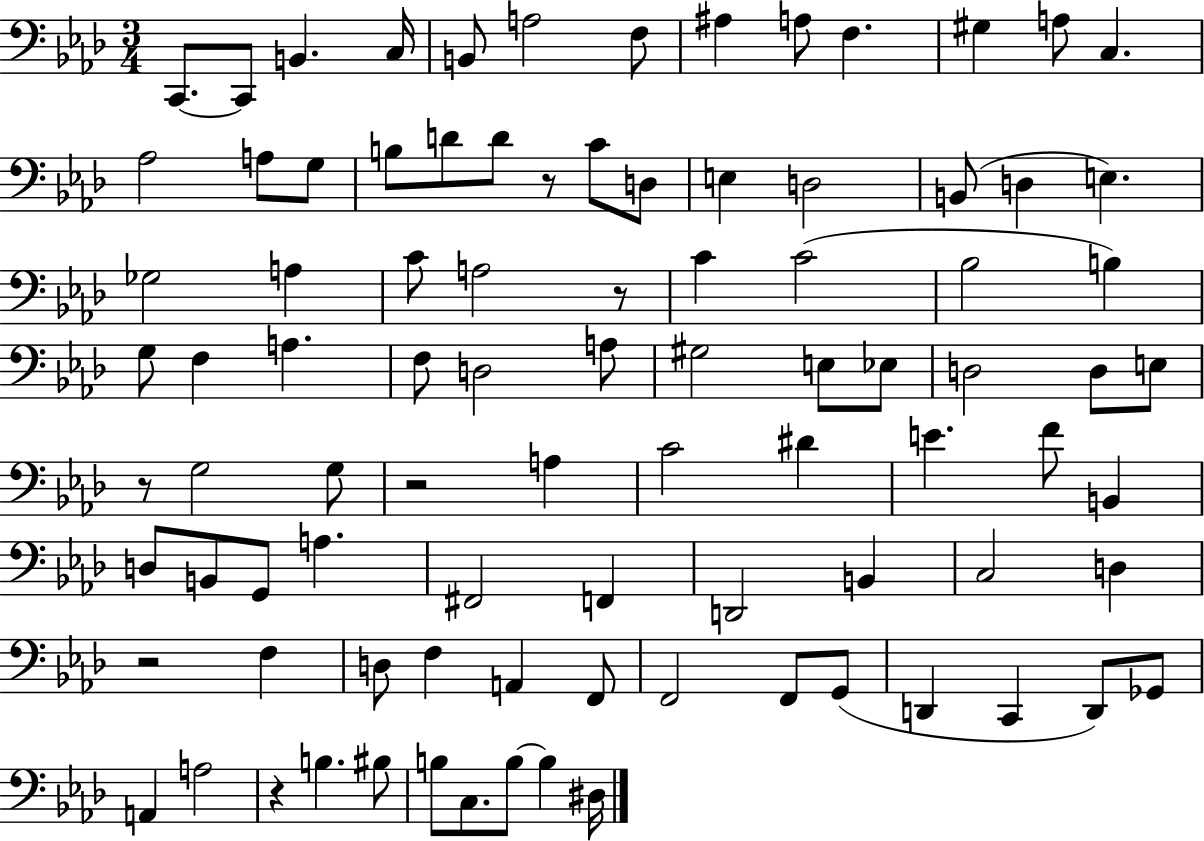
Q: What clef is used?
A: bass